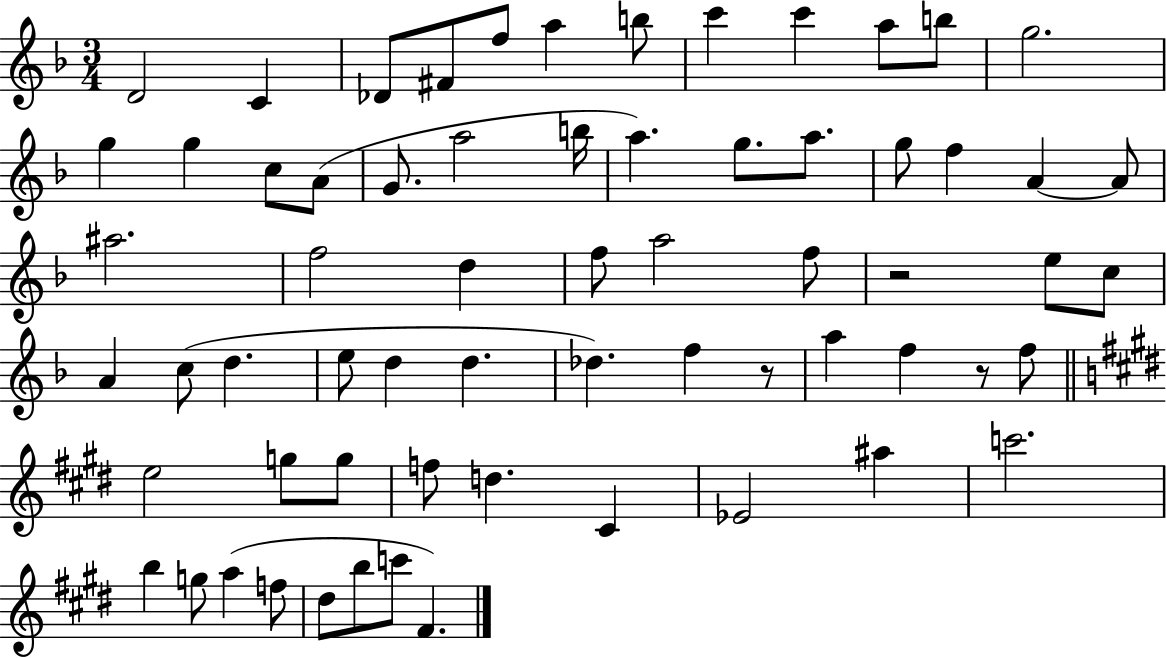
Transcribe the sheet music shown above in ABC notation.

X:1
T:
M:3/4
L:1/8
K:F
D4 C2 | _D ^F =f a2 =b | c'2 c'2 a =b | g6 |
g2 g2 c (A | G3/2 a4 =b/2 | a3) g3/2 a3/2 | g f2 A2- A |
^a6 | f4 d2 | f a4 f | z4 e c |
A2 (c d3 | e d2 d3 | _d3) f2 z | a2 f2 z f ||
K:E
e4 =g =g | =f =d3 C2 | _E4 ^a2 | =c'6 |
b2 =g (a2 =f | d b =c' F3) |]